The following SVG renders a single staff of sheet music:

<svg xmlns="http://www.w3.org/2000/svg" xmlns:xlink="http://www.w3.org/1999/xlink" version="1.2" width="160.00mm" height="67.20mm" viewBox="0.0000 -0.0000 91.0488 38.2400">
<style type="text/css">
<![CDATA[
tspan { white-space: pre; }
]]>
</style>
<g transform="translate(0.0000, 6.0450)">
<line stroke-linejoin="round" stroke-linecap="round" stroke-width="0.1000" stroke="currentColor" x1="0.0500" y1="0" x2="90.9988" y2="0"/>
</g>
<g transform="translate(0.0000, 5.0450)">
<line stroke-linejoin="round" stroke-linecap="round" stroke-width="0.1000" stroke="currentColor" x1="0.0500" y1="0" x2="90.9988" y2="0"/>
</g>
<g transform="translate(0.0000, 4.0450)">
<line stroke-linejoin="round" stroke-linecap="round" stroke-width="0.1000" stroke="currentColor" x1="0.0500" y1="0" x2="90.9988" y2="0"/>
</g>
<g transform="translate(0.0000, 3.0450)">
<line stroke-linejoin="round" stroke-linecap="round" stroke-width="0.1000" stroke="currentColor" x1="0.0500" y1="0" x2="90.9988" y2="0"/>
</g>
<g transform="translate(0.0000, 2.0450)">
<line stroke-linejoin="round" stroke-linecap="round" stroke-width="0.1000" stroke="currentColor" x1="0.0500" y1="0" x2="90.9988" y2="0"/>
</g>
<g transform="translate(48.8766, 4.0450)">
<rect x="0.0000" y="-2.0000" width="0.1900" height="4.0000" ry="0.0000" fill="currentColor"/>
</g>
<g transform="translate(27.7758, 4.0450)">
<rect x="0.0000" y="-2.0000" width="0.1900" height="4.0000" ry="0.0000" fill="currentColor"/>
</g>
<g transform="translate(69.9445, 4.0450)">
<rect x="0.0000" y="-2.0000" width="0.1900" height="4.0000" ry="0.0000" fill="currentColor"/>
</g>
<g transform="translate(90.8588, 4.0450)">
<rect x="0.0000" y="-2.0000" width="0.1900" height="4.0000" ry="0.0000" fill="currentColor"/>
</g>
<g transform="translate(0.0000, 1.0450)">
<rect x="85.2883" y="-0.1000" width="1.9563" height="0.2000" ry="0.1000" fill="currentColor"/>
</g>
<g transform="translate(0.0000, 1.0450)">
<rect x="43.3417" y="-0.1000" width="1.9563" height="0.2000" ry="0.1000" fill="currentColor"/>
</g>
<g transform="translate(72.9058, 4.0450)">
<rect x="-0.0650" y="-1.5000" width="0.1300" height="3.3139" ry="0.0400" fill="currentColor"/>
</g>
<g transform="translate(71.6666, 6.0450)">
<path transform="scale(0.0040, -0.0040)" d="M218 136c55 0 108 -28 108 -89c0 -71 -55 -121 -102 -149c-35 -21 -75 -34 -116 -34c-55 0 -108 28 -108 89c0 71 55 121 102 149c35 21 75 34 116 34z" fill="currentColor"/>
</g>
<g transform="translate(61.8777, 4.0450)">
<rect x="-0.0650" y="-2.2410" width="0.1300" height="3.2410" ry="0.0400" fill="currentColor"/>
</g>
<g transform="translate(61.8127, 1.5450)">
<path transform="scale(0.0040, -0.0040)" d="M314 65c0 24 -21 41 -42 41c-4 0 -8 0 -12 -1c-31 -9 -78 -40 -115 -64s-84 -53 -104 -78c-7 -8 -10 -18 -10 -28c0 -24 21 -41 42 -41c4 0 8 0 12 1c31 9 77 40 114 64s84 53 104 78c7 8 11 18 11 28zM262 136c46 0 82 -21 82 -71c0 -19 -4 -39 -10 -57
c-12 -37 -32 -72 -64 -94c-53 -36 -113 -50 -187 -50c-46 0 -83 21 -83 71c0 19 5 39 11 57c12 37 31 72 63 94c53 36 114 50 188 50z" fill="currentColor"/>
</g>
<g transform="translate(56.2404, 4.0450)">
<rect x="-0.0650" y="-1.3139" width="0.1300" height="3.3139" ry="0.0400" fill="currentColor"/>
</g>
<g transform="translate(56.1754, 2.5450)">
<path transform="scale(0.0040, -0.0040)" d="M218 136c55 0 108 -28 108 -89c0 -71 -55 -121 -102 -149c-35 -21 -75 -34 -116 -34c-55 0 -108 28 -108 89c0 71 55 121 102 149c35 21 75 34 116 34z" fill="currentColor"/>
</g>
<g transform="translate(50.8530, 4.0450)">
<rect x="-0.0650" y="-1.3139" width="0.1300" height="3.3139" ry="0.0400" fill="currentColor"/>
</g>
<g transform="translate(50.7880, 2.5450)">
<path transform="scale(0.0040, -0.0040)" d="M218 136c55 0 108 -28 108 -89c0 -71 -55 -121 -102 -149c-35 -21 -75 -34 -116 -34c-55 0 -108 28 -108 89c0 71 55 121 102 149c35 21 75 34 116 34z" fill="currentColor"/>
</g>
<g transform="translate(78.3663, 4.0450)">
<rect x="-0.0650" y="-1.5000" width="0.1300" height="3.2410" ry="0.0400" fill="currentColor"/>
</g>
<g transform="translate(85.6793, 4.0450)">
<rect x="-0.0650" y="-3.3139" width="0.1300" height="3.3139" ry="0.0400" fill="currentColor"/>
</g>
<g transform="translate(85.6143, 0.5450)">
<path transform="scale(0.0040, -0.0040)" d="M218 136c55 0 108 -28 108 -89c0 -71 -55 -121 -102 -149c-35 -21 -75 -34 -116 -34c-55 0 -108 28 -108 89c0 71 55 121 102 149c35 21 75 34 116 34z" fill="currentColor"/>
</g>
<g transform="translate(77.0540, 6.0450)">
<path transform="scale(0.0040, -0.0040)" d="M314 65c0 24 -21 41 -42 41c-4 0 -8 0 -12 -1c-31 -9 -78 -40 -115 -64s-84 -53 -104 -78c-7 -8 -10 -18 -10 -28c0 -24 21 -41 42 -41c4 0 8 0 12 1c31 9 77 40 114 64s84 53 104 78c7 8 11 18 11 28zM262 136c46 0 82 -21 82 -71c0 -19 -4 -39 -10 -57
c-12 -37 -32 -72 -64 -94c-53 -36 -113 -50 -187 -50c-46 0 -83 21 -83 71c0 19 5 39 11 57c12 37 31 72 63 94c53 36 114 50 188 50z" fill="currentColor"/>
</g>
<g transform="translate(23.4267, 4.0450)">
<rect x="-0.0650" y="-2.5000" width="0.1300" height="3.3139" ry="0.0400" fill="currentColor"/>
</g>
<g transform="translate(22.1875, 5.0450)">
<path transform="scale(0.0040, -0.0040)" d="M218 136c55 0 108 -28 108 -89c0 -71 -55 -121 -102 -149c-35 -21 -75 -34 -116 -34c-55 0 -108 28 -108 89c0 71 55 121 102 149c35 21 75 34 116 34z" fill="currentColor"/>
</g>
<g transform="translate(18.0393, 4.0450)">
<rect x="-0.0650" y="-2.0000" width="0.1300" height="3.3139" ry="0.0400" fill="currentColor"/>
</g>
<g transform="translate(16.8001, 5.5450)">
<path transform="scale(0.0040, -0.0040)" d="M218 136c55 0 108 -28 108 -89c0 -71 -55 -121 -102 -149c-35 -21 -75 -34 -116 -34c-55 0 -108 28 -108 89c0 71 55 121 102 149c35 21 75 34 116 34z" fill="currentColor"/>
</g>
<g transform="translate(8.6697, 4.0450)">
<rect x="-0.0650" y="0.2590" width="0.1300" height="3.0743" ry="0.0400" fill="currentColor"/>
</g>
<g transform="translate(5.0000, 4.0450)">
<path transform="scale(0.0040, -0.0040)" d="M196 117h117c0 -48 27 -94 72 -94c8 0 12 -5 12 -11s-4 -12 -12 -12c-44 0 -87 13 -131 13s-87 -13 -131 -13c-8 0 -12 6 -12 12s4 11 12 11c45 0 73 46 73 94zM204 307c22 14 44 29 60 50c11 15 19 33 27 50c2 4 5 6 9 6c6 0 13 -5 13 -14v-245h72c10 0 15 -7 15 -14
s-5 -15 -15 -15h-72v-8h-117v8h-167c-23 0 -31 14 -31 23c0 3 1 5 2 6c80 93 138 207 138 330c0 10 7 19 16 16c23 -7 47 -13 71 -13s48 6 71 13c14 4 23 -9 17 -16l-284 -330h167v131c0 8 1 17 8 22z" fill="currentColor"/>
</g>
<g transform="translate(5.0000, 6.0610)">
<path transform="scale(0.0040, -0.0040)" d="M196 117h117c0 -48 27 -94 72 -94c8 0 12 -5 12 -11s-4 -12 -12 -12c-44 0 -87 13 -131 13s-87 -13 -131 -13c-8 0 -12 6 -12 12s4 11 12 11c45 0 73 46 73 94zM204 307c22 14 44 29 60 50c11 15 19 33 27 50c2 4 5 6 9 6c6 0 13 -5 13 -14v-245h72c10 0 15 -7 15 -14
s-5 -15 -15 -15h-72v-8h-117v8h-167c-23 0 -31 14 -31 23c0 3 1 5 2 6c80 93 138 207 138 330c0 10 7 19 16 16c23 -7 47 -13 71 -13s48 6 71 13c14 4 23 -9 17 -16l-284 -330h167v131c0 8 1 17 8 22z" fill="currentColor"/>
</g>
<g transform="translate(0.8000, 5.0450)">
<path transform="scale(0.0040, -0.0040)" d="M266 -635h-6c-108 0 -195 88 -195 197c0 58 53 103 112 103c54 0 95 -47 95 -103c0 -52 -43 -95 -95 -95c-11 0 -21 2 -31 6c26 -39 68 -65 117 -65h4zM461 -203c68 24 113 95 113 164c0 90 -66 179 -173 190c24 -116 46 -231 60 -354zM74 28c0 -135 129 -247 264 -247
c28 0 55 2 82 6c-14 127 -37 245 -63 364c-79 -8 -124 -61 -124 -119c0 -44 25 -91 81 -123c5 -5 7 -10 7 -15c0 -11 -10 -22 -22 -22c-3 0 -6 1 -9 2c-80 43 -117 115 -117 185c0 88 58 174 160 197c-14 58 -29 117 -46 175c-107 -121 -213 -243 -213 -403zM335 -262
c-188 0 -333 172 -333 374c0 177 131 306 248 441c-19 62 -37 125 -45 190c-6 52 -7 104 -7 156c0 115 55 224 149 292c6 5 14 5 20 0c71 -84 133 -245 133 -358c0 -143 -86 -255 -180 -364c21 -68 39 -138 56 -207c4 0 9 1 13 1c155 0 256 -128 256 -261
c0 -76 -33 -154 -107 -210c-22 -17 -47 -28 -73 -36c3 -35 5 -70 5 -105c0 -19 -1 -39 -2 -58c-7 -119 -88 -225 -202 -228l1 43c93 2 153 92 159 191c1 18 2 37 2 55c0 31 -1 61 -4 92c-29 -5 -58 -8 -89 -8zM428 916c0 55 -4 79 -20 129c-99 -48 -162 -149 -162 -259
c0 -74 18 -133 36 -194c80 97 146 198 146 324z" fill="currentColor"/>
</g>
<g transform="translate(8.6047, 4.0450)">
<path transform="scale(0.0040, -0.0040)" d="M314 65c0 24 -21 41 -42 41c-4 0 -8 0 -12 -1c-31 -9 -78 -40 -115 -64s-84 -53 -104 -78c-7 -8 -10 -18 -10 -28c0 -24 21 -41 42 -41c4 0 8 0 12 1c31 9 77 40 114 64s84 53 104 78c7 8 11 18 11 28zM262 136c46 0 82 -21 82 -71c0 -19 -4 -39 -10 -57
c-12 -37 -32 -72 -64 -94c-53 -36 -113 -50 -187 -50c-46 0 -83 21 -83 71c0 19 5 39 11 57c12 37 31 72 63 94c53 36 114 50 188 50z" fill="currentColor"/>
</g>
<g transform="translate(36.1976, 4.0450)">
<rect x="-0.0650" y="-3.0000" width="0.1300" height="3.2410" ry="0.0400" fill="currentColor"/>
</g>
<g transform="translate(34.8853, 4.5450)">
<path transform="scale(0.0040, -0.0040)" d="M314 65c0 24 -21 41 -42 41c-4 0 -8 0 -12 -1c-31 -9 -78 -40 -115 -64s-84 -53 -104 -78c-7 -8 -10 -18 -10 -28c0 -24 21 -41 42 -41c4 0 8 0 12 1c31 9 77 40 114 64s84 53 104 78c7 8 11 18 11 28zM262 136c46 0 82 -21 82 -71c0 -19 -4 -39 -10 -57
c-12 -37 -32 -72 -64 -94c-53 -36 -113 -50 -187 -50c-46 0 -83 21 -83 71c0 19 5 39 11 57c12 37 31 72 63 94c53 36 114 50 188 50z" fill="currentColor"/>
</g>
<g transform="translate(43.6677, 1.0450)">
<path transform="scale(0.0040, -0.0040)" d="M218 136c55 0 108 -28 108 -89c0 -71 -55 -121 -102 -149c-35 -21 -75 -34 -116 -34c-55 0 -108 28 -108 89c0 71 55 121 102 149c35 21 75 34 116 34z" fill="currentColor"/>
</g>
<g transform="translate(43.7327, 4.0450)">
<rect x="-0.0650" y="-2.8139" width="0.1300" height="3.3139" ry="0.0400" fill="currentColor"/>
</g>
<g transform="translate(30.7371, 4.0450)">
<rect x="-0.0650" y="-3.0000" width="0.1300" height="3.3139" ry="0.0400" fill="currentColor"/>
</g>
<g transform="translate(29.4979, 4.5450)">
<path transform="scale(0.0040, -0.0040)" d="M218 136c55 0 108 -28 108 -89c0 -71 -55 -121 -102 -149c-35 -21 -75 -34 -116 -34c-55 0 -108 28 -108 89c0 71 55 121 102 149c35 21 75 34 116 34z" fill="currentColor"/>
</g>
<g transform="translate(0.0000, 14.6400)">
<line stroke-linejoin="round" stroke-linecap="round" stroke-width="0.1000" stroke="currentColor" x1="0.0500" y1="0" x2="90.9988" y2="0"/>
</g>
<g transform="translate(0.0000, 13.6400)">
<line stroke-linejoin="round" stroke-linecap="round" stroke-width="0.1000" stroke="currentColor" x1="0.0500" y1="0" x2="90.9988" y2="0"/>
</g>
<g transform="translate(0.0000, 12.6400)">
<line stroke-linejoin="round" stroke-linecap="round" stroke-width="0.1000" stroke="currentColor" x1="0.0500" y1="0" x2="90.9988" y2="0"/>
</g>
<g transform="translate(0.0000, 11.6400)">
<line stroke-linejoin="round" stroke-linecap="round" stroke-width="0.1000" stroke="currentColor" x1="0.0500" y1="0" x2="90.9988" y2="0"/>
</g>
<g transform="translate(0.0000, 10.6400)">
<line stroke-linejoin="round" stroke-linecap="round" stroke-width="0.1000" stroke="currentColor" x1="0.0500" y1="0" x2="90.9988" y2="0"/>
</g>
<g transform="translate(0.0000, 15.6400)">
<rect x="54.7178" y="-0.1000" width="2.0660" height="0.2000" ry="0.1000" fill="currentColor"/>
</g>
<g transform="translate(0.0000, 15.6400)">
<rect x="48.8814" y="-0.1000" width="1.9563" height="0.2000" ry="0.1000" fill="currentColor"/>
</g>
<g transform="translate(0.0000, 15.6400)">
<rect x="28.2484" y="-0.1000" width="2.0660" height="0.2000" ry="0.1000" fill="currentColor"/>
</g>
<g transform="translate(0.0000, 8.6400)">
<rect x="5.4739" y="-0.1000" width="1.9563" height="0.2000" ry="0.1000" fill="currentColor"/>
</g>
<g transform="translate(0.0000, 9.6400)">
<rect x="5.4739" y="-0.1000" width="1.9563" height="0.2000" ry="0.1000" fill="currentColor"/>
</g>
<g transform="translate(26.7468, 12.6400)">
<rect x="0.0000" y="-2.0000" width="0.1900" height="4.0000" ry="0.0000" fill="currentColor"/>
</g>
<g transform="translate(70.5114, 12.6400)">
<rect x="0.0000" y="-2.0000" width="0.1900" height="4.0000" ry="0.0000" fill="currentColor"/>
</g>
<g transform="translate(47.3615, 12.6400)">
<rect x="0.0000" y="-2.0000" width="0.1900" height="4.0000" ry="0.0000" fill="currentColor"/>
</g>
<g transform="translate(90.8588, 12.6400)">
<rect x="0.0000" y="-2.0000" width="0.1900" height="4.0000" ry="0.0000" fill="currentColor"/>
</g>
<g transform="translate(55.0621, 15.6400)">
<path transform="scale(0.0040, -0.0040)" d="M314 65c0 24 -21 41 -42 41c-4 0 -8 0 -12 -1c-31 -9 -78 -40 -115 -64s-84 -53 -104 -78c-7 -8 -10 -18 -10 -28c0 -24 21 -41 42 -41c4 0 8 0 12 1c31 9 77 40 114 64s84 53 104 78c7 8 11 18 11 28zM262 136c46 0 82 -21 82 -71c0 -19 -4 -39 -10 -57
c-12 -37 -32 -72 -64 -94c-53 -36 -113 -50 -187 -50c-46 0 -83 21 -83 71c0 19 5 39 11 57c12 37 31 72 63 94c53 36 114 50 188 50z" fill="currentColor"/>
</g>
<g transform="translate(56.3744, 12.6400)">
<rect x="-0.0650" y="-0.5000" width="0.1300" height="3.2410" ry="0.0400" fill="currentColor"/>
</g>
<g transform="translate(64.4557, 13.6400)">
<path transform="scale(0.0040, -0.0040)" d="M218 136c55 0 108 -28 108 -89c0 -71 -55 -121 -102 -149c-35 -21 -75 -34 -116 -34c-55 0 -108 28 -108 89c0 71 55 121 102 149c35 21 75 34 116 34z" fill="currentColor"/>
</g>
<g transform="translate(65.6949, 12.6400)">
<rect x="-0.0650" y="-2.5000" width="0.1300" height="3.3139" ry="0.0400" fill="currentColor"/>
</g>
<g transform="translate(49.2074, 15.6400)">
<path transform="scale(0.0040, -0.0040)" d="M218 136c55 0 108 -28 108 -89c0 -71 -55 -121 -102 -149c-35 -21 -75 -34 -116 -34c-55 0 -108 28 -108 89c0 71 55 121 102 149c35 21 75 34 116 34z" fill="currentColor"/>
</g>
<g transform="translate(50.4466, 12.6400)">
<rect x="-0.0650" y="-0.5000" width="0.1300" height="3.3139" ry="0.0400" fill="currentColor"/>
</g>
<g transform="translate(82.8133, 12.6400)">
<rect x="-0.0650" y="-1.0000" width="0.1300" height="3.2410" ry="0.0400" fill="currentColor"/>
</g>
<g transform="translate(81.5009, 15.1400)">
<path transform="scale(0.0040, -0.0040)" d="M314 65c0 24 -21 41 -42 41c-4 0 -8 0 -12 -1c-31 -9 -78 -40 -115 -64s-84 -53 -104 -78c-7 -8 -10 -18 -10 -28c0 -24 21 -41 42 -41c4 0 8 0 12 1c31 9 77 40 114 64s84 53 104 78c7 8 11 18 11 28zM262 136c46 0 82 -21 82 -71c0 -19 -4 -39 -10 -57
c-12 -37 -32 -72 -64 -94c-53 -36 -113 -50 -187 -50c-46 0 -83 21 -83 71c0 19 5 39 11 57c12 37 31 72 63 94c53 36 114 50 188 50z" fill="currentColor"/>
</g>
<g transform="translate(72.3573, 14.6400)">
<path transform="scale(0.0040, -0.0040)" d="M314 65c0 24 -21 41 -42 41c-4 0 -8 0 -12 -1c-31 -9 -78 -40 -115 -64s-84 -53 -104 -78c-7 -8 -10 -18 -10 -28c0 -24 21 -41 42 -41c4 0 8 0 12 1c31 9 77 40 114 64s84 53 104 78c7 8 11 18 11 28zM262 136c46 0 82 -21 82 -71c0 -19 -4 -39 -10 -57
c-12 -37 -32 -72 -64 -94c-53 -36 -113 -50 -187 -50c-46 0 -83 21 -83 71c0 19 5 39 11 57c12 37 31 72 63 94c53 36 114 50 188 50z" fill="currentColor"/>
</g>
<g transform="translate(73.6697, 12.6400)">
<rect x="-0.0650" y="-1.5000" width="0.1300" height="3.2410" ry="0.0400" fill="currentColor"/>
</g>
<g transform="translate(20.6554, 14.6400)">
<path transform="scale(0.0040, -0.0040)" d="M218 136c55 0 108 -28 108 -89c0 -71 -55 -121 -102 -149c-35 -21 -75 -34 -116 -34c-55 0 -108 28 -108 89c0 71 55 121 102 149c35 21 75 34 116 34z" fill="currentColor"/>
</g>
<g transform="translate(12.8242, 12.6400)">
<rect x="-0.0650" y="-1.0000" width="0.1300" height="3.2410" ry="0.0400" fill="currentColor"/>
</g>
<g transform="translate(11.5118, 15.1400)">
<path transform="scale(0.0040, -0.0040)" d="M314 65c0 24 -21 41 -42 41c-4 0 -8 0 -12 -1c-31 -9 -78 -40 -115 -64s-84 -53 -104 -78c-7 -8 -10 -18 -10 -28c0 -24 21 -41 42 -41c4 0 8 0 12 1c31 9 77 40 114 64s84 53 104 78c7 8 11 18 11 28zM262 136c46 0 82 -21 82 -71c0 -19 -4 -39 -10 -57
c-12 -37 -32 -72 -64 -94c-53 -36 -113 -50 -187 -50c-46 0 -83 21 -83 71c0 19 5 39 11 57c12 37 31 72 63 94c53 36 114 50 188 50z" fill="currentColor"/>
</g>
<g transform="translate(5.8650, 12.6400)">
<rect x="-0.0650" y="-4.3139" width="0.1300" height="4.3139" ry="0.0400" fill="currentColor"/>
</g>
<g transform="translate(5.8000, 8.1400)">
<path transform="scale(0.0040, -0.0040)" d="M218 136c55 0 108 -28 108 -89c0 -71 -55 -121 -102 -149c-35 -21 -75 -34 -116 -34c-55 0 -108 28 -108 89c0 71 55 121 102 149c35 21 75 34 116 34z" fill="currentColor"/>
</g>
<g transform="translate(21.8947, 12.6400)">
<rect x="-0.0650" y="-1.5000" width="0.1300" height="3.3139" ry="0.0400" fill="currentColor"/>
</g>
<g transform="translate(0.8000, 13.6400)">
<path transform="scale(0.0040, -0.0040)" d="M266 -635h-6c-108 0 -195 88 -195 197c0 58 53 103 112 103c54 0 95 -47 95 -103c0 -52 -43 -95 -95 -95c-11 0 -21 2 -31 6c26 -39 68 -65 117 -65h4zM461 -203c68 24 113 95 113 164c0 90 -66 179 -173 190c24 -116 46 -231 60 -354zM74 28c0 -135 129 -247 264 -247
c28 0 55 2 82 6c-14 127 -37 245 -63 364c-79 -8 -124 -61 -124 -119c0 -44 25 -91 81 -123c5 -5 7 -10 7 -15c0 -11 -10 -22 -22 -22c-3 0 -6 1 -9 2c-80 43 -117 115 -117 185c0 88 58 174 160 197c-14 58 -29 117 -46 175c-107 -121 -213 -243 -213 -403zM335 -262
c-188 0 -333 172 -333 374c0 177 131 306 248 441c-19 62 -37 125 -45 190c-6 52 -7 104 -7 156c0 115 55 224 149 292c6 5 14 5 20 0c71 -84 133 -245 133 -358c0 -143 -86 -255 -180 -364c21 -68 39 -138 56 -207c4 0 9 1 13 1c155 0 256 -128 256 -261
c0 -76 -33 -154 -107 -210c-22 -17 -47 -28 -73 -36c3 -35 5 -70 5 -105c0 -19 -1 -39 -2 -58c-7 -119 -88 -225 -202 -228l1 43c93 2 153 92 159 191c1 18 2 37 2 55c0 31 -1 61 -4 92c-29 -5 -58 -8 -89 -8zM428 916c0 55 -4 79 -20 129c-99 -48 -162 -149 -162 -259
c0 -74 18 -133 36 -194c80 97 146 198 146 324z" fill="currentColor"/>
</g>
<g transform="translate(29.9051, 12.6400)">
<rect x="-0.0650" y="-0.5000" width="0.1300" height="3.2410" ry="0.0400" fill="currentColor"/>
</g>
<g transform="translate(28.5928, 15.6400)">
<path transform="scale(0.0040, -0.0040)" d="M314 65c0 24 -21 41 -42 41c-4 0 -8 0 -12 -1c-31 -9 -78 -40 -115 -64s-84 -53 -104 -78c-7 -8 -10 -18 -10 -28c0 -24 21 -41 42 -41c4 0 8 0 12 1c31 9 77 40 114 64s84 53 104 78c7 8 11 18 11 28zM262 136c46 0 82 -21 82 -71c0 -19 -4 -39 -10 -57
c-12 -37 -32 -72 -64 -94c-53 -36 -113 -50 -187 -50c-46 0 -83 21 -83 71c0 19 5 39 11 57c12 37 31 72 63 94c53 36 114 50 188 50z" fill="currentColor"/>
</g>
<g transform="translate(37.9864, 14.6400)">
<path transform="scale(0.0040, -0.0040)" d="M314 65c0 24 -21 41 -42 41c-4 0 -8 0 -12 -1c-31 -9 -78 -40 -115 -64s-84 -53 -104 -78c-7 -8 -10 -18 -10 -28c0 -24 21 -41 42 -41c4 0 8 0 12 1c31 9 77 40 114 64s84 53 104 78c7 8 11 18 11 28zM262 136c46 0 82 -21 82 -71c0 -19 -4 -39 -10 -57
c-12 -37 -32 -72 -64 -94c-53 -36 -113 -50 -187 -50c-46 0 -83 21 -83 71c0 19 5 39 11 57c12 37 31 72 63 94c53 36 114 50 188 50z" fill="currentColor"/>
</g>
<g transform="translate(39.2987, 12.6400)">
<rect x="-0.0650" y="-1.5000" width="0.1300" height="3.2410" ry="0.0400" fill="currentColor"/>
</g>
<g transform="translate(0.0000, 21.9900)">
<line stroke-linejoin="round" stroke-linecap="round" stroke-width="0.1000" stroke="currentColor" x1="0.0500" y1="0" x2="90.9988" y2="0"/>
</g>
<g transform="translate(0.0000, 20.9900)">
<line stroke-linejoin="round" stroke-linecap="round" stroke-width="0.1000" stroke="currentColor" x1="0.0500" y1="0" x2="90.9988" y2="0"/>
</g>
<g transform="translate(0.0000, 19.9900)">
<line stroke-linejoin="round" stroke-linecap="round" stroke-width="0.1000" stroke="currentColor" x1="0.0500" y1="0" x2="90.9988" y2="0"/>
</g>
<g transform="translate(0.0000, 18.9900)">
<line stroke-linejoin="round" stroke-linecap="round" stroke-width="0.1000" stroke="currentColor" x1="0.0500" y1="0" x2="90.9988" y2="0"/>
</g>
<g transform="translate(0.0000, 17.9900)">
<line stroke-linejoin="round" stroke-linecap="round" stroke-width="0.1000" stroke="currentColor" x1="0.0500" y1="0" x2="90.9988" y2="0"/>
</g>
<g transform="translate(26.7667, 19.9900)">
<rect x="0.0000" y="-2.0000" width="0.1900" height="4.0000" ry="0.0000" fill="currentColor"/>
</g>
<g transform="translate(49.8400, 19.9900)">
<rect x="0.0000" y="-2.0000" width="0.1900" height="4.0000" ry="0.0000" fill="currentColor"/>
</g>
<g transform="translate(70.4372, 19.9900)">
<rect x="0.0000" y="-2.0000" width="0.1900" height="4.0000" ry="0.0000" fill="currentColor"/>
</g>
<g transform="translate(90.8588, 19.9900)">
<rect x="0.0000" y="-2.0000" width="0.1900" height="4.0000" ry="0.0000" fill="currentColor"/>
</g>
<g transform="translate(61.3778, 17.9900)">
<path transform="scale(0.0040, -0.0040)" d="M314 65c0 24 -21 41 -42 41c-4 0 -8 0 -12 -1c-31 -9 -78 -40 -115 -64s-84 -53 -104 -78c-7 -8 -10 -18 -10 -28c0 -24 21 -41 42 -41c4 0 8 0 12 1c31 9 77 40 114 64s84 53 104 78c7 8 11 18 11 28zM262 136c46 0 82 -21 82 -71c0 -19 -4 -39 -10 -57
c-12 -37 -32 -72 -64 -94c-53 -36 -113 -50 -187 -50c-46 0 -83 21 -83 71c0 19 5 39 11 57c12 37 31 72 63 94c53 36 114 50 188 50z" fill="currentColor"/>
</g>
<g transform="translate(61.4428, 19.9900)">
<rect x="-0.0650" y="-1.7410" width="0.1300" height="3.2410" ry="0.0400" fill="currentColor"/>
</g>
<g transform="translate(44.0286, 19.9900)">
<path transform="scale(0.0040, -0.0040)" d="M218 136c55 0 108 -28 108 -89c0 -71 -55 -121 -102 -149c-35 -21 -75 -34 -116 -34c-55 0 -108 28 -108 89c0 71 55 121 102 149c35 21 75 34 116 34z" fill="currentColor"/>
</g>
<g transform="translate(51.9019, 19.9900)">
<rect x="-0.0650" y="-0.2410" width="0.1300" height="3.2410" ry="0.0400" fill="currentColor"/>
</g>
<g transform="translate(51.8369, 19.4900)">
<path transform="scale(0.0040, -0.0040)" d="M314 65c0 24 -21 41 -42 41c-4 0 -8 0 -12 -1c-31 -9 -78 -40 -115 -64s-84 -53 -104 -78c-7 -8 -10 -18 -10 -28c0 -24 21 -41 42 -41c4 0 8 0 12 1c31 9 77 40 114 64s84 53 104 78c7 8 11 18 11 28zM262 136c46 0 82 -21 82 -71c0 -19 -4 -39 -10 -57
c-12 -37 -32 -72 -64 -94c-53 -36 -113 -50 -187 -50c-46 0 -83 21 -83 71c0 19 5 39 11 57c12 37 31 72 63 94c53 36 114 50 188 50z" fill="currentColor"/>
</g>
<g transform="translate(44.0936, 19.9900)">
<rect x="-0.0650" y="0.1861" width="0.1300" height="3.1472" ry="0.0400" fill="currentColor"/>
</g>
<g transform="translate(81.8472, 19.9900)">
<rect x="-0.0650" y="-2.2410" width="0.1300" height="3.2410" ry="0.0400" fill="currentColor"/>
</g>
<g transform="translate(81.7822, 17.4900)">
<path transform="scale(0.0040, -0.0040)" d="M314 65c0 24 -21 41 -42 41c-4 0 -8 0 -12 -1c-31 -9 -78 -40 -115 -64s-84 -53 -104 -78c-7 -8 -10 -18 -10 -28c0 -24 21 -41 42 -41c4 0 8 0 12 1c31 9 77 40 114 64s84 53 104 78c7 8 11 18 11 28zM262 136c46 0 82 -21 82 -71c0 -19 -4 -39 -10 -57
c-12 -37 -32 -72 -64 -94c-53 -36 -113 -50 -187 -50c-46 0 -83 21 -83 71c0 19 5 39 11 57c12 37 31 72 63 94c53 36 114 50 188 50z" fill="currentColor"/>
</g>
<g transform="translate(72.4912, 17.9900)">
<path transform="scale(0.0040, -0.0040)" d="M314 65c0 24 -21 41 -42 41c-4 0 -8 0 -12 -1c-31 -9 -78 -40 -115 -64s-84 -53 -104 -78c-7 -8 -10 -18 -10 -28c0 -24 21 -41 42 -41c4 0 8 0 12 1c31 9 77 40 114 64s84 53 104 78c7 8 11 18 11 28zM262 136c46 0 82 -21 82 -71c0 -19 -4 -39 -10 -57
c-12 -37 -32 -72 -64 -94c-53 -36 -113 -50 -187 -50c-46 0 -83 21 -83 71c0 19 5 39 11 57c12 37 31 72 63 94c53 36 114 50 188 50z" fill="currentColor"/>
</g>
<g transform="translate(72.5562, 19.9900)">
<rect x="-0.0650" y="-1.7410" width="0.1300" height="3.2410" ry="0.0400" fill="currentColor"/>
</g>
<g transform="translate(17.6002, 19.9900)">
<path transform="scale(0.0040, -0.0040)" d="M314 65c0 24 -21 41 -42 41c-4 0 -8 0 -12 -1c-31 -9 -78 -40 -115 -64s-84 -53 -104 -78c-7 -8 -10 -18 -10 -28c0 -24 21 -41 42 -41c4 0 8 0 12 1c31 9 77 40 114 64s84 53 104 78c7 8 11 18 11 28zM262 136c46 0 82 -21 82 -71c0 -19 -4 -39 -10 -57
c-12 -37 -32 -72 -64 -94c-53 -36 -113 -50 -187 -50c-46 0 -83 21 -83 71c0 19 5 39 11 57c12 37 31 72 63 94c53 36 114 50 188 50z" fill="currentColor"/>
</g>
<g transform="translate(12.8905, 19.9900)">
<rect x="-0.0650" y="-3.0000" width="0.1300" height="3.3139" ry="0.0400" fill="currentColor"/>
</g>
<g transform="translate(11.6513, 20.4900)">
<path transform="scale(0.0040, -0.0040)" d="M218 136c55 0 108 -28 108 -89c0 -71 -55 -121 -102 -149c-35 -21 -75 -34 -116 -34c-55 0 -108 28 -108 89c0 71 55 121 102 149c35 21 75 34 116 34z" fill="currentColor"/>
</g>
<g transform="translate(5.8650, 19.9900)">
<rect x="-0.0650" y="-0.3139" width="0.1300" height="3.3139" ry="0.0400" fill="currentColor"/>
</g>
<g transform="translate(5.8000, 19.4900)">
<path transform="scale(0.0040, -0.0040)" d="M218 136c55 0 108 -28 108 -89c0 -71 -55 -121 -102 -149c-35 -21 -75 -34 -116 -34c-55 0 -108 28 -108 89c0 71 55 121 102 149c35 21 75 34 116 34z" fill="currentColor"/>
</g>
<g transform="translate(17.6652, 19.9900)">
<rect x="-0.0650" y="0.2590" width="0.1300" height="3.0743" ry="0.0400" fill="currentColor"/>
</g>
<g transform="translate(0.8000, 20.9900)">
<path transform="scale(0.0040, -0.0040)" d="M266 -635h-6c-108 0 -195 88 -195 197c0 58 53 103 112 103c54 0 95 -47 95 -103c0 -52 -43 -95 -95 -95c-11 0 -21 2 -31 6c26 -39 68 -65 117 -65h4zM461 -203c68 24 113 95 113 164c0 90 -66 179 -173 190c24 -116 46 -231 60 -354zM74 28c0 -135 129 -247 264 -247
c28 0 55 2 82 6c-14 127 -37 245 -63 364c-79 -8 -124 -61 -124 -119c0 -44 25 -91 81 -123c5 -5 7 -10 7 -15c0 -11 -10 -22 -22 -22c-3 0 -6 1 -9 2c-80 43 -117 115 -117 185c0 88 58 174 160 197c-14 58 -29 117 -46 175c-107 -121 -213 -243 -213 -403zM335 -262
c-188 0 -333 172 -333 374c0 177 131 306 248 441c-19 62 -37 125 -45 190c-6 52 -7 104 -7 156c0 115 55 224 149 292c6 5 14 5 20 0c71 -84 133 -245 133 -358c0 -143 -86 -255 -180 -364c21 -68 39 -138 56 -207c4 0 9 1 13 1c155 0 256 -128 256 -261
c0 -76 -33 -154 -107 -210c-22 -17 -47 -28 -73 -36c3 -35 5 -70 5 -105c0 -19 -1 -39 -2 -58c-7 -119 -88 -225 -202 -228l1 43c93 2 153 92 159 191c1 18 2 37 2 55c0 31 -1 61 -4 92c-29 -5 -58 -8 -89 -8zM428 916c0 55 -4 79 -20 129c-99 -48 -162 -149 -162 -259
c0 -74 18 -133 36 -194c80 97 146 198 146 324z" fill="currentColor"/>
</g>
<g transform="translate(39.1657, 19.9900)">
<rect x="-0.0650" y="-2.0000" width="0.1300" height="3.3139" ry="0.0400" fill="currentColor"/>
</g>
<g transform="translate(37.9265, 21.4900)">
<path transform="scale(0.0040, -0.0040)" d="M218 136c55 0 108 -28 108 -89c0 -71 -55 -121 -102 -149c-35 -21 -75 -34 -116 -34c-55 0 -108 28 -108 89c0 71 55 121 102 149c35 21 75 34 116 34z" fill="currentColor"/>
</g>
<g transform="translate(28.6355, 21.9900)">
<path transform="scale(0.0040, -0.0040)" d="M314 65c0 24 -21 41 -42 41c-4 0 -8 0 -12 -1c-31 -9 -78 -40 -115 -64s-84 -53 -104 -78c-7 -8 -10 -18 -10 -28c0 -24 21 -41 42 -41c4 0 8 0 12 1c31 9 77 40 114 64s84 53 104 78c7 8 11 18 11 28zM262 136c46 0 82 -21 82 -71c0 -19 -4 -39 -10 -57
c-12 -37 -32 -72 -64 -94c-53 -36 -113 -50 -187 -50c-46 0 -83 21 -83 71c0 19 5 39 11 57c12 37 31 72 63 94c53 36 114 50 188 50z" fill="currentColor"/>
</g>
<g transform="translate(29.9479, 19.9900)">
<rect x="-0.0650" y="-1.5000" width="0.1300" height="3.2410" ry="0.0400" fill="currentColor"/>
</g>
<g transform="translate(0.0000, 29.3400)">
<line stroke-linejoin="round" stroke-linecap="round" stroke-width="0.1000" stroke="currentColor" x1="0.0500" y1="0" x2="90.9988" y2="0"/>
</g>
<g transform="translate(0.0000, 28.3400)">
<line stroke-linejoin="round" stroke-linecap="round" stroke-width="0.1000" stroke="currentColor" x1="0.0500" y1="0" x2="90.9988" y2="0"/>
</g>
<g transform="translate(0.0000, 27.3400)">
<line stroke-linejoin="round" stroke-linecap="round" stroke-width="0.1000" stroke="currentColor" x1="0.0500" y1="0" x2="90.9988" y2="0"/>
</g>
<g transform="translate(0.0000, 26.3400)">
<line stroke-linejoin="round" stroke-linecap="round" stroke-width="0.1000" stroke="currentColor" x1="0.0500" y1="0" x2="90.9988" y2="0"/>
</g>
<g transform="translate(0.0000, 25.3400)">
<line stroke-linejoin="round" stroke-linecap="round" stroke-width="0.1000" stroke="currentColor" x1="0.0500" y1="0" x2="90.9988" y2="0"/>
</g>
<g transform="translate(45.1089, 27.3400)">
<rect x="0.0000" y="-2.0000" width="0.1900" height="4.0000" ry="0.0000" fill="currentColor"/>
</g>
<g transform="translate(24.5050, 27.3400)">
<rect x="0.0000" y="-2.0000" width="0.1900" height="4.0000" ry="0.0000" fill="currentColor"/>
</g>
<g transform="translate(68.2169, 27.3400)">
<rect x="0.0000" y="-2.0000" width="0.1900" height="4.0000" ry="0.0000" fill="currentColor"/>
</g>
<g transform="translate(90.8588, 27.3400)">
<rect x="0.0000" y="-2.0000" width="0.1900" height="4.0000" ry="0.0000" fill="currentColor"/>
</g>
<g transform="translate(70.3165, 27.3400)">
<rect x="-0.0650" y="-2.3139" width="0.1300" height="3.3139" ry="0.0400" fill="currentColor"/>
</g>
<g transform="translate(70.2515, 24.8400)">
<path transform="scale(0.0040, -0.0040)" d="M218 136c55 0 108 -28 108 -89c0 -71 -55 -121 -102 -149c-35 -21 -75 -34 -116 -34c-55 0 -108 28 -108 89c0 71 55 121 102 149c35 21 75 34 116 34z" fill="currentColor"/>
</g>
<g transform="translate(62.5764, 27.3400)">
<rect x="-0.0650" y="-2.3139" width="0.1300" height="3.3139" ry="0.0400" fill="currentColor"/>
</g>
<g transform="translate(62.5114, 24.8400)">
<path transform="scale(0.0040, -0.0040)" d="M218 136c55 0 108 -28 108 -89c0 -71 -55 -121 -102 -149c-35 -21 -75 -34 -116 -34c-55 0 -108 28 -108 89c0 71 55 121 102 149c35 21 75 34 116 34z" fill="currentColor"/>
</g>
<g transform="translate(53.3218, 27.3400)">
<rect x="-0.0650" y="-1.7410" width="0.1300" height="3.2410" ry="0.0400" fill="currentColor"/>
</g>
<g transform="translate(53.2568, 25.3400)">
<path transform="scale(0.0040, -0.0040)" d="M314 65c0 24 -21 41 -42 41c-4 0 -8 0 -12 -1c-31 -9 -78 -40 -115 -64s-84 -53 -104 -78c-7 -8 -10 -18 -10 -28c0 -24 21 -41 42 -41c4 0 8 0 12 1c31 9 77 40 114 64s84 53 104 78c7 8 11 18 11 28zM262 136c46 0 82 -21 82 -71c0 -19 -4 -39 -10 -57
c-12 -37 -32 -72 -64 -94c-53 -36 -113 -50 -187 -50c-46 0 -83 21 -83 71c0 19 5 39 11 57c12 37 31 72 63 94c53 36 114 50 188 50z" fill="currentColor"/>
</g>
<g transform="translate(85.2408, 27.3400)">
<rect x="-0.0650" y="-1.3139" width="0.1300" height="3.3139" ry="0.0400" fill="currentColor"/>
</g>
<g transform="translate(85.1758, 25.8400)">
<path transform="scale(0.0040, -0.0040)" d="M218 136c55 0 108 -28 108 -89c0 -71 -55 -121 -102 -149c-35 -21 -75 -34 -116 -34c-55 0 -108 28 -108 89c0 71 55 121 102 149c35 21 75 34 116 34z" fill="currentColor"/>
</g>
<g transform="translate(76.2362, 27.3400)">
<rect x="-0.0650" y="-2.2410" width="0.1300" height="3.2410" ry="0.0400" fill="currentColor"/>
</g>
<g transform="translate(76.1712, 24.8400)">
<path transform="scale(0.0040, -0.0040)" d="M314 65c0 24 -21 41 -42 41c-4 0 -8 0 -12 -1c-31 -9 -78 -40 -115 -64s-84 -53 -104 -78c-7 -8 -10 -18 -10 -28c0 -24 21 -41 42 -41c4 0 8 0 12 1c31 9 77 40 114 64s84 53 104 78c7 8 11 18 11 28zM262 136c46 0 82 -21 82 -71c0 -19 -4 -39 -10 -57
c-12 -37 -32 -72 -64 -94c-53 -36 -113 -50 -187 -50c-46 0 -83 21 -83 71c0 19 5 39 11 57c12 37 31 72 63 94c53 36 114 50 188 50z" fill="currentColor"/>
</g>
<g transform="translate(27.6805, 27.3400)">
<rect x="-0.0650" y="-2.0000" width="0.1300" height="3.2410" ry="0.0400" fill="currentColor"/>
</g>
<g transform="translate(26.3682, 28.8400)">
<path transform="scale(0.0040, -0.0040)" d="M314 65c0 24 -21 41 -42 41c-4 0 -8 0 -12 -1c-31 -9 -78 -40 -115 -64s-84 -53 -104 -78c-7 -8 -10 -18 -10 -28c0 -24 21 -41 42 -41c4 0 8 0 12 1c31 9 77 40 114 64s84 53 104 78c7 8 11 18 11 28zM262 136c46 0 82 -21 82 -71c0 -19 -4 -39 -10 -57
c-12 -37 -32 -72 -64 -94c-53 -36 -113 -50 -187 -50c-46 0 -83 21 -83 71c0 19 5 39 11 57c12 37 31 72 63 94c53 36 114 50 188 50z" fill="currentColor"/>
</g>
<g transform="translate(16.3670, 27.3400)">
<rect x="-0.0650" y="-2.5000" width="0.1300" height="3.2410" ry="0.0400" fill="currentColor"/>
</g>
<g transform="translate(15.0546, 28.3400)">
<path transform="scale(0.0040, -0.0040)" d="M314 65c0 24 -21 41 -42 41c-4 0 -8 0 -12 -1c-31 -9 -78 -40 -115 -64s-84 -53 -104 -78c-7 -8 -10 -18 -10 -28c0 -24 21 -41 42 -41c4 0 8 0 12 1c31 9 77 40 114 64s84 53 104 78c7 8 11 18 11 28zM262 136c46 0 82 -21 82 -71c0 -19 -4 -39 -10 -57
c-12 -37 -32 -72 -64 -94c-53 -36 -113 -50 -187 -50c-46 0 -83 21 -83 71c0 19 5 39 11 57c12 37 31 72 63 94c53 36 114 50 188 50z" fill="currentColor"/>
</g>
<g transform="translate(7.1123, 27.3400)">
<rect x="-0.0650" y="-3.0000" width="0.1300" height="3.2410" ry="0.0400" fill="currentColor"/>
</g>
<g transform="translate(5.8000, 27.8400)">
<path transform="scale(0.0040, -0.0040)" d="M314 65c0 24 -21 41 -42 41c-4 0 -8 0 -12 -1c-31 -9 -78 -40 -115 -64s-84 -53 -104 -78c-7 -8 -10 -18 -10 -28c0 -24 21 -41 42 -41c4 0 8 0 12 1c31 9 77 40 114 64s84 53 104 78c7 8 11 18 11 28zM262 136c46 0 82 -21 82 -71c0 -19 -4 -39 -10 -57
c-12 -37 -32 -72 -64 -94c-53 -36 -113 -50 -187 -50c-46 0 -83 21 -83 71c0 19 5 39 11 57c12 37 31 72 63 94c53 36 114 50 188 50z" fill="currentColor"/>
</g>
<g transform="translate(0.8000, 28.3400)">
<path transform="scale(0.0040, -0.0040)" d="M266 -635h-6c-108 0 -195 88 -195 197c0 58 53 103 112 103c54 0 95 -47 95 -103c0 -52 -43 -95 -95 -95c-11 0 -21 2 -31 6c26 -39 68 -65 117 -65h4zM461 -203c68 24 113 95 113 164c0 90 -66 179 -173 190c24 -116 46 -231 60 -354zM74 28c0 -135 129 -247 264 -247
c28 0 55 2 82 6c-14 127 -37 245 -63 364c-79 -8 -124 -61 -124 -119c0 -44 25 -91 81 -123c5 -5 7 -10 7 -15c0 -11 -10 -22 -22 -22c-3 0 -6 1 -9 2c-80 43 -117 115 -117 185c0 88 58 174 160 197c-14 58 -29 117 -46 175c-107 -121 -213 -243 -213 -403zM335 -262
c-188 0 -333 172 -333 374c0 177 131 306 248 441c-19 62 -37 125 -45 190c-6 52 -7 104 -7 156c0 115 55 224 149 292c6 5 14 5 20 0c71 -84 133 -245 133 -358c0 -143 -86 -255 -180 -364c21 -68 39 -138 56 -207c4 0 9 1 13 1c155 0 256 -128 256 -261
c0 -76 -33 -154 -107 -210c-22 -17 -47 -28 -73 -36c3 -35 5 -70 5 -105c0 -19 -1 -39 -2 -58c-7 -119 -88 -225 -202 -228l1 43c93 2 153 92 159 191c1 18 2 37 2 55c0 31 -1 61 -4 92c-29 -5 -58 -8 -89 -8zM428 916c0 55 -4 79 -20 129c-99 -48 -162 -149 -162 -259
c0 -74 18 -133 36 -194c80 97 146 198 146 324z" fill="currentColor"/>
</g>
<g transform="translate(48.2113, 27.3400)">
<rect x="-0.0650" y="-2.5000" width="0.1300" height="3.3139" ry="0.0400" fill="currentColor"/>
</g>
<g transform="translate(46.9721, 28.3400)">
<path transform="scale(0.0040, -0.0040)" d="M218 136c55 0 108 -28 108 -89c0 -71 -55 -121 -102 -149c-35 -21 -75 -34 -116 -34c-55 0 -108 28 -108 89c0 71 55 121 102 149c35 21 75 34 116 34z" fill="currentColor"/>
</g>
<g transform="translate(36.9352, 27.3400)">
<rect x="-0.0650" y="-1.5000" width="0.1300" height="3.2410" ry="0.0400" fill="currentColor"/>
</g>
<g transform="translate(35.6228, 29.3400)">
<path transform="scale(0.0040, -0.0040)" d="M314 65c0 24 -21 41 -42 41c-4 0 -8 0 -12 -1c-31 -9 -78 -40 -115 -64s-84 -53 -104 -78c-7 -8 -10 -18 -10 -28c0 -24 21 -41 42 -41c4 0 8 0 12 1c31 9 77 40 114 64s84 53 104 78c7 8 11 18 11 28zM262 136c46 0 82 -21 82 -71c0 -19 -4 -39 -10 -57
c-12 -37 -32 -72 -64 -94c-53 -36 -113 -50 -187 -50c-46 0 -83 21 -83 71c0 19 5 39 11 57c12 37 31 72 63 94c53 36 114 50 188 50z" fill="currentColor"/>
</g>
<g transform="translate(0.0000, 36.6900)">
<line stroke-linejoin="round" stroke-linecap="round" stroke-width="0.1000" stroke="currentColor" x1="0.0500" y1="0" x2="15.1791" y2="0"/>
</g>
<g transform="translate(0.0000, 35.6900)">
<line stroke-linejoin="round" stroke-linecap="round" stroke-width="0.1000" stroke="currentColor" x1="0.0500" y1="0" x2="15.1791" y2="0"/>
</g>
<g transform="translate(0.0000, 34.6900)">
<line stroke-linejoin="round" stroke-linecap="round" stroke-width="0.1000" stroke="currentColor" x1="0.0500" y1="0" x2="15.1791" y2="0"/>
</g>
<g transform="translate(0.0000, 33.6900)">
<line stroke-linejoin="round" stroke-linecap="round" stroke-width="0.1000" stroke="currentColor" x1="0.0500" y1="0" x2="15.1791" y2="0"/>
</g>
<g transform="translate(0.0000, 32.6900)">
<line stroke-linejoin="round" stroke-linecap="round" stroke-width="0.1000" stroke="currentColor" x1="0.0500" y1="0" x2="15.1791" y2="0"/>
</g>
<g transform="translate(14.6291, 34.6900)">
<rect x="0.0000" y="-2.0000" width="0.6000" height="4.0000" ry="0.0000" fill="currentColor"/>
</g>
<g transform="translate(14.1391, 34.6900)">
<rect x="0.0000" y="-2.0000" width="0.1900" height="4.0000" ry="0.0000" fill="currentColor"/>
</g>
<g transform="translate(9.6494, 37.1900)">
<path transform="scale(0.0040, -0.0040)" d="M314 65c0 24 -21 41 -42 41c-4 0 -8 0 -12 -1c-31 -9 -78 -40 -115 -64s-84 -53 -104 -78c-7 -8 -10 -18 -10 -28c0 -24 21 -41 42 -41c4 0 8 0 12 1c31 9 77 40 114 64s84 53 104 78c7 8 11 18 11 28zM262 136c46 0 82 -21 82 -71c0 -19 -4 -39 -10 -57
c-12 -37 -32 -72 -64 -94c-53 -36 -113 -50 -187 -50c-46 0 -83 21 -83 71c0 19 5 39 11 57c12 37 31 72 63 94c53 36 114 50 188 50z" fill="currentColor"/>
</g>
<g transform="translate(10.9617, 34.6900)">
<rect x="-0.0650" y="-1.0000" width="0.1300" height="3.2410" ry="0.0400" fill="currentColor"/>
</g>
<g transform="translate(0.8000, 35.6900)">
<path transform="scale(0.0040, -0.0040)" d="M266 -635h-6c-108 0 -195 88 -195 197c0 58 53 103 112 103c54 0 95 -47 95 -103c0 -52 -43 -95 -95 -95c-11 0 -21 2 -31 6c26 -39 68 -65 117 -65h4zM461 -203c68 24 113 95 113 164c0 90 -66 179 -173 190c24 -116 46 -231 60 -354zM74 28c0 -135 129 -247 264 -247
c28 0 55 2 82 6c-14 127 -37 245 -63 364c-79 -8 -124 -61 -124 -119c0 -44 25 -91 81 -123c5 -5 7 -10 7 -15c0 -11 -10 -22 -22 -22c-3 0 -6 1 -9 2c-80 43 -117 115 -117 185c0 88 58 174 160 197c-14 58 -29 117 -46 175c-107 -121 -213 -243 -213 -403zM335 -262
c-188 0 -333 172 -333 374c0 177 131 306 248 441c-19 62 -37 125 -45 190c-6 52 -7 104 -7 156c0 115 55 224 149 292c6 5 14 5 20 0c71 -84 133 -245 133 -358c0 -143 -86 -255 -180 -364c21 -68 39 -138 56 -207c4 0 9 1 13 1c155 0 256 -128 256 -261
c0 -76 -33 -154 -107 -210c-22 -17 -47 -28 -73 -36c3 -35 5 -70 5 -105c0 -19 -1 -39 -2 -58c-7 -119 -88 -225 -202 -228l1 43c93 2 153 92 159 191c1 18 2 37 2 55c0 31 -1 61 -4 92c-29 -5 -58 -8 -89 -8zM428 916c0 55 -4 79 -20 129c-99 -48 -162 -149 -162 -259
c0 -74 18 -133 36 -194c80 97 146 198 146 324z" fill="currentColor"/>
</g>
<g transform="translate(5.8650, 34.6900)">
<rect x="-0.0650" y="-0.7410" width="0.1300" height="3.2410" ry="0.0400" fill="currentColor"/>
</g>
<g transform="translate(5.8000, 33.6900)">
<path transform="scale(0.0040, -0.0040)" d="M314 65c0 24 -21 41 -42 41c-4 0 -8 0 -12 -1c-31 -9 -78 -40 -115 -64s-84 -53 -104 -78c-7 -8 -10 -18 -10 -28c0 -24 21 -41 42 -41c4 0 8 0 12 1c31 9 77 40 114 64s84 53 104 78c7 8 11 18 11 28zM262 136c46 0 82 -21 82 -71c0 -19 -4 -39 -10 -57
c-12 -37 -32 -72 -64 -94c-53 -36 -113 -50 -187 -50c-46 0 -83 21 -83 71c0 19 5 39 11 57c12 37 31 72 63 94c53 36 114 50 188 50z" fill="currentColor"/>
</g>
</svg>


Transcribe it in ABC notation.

X:1
T:
M:4/4
L:1/8
K:C
B4 F2 G2 | A2 A4 a2 | e2 e2 g4 | E2 E4 b2 |
d'2 D4 E2 | C4 E4 | C2 C4 G2 | E4 D4 |
c2 A2 B4 | E4 F2 B2 | c4 f4 | f4 g4 |
A4 G4 | F4 E4 | G2 f4 g2 | g2 g4 e2 |
d4 D4 |]